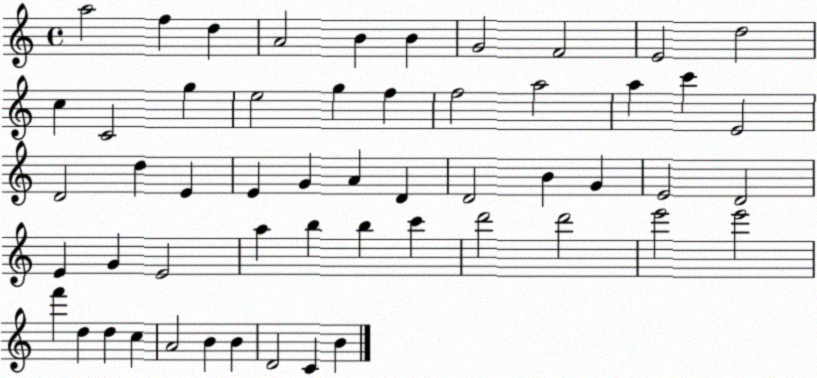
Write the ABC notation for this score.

X:1
T:
M:C
L:1/8
K:C
a4 f2 d2 | A4 B2 B2 | G4 F4 | E4 d4 |
c2 C4 g2 | e4 g2 f2 | f4 a4 | a2 c'2 E4 |
D4 d2 E2 | E2 G2 A2 D2 | D4 B2 G2 | E4 D4 |
E2 G2 E4 | a2 b2 b2 c'2 | d'4 d'4 | e'4 e'4 |
f'2 d2 d2 c2 | A4 B2 B2 | D4 C2 B2 |]